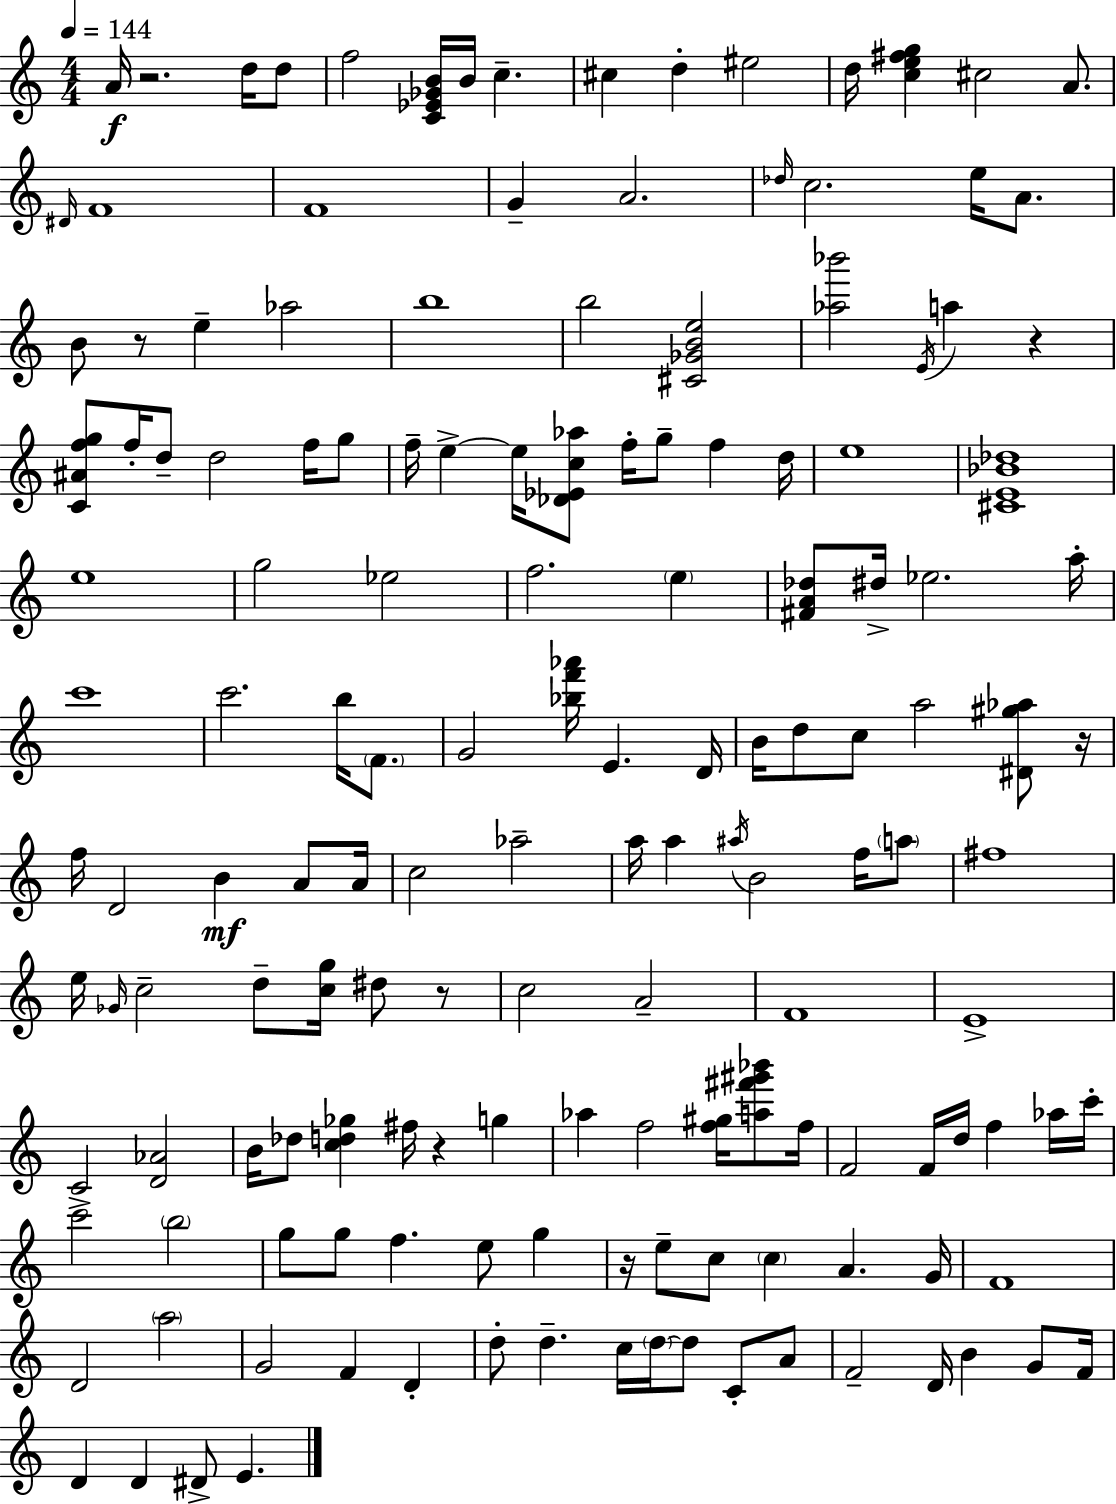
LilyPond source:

{
  \clef treble
  \numericTimeSignature
  \time 4/4
  \key a \minor
  \tempo 4 = 144
  a'16\f r2. d''16 d''8 | f''2 <c' ees' ges' b'>16 b'16 c''4.-- | cis''4 d''4-. eis''2 | d''16 <c'' e'' fis'' g''>4 cis''2 a'8. | \break \grace { dis'16 } f'1 | f'1 | g'4-- a'2. | \grace { des''16 } c''2. e''16 a'8. | \break b'8 r8 e''4-- aes''2 | b''1 | b''2 <cis' ges' b' e''>2 | <aes'' bes'''>2 \acciaccatura { e'16 } a''4 r4 | \break <c' ais' f'' g''>8 f''16-. d''8-- d''2 f''16 g''8 | f''16-- e''4->~ e''16 <des' ees' c'' aes''>8 f''16-. g''8-- f''4 d''16 | e''1 | <cis' e' bes' des''>1 | \break e''1 | g''2 ees''2 | f''2. \parenthesize e''4 | <fis' a' des''>8 dis''16-> ees''2. a''16-. | \break c'''1 | c'''2. b''16 \parenthesize f'8. | g'2 <bes'' f''' aes'''>16 e'4. d'16 | b'16 d''8 c''8 a''2 <dis' gis'' aes''>8 r16 | \break f''16 d'2 b'4\mf a'8 a'16 | c''2 aes''2-- | a''16 a''4 \acciaccatura { ais''16 } b'2 f''16 \parenthesize a''8 | fis''1 | \break e''16 \grace { ges'16 } c''2-- d''8-- <c'' g''>16 dis''8 r8 | c''2 a'2-- | f'1 | e'1-> | \break c'2-> <d' aes'>2 | b'16 des''8 <c'' d'' ges''>4 fis''16 r4 g''4 | aes''4 f''2 <f'' gis''>16 <a'' fis''' gis''' bes'''>8 f''16 | f'2 f'16 d''16 f''4 aes''16 c'''16-. | \break c'''2 \parenthesize b''2 | g''8 g''8 f''4. e''8 g''4 | r16 e''8-- c''8 \parenthesize c''4 a'4. g'16 | f'1 | \break d'2 \parenthesize a''2 | g'2 f'4 d'4-. | d''8-. d''4.-- c''16 \parenthesize d''16~ d''8 c'8-. a'8 | f'2-- d'16 b'4 g'8 f'16 | \break d'4 d'4 dis'8-> e'4. | \bar "|."
}